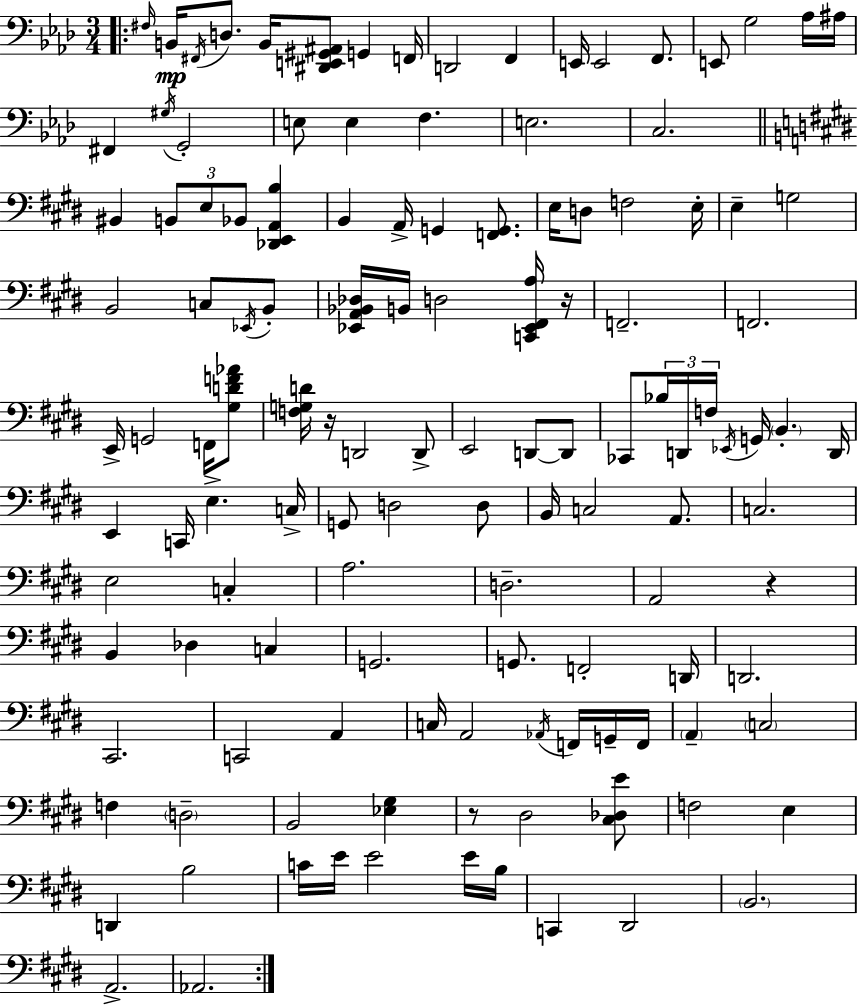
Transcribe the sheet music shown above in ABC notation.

X:1
T:
M:3/4
L:1/8
K:Ab clef=bass
|: {^F,/2} !mp!=B,,/2 {/^F,,/2} =D,3/2 =B,,/2 [^D,,=E,,^G,,^A,,] =G,,2 =F,,/2 | =D,,4 F,,2 | =E,,/2 =E,,4 F,,3/2 | =E,, G,4 A,/2 ^A,/2 |
^F,,2 {/^G,/2} .=G,,4 | =E, =E,2 F,3 | =E,6 | C,6 ||
K:E clef=bass
^B,,2 (3=B,, E, _B,, [_D,,E,,A,,=B,]2 | B,,2 !accent!A,,/2 =G,,2 [=F,,=G,,]3/2 | E,/2 =D, =F,4 .E,/2 | !tenuto!E,2 =G,4 |
B,,4 =C, {/_E,,/2} .B,, | [_E,,A,,_B,,_D,]/2 =B,,/2 =D,4 [=C,,_E,,F,,A,]/2 z/2 | !tenuto!=F,,6 | =F,,6 |
!accent!E,,/2 =G,,4 =F,,/2 [^G,=D=F_A] | [=F,=G,=D]/2 z/2 =D,,4 !accent!=D,, | E,,4 =D,,- =D,, | _C,, (3_B,/2 =D,,/2 =F,/2 {/_E,,/2} =G,,/2 .=B,,3 =D,,/2 |
E,,2 =C,,/2 !accent!E,3 !accent!=C,/2 | =G,, =D,4 =D, | B,,/2 =C,4 A,,3/2 | =C,6 |
E,4 .=C,2 | A,6 | !tenuto!=D,6 | A,,4 z2 |
B,,2 _D,2 =C,2 | =G,,6 | =G,,3/2 .=F,,4 =D,,/2 | =D,,6 |
C,,6 | =C,,4 A,,2 | =C,/2 A,,4 {/_A,,/2} =F,,/2 !tenuto!=G,,/2 =F,,/2 | !tenuto!A,,2 =C,4 |
=F,2 !tenuto!=D,4 | B,,4 [_E,G,]2 | z D,4 [C,_D,E] | =F,4 E,2 |
=D,,2 B,4 | =C/2 E/2 E4 E/2 B,/2 | =C,,2 D,,4 | B,,6 |
!accent!A,,6 | _A,,6 :|